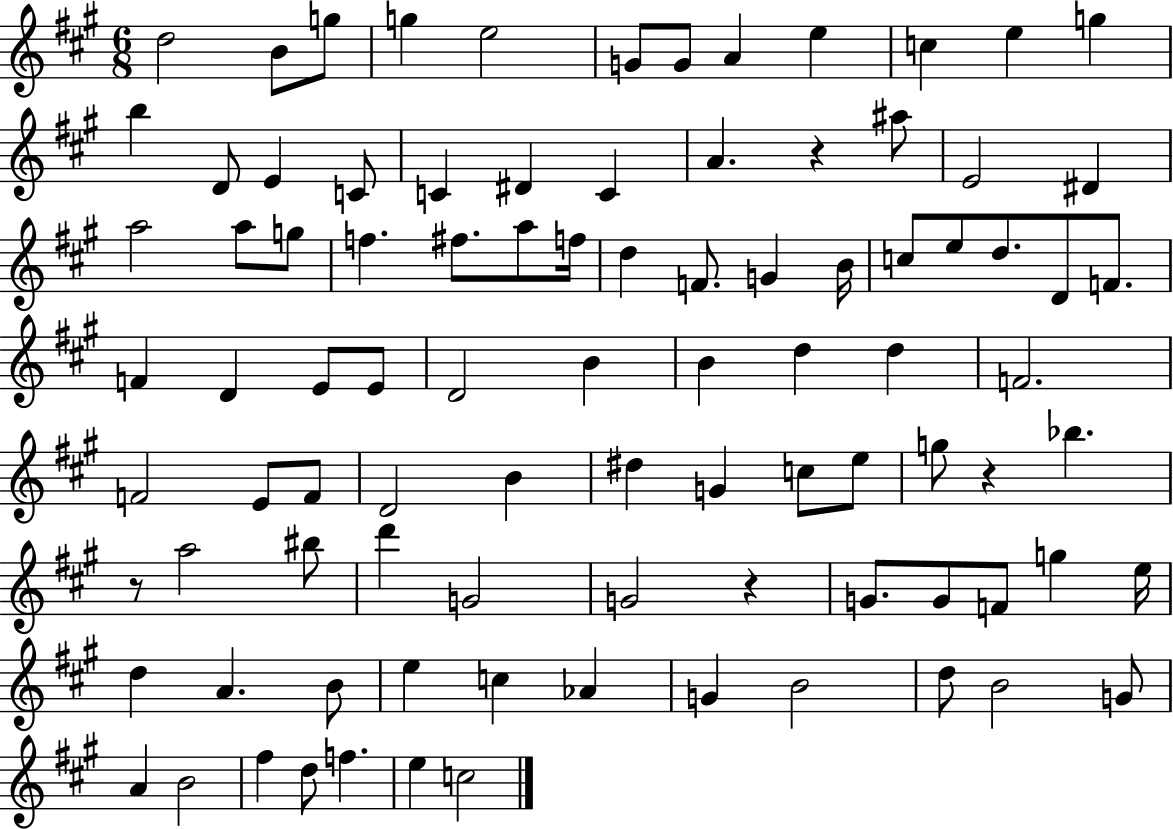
X:1
T:
M:6/8
L:1/8
K:A
d4 B =g | =g2 e4 | =G =G A2 e2 | =c2 e2 =g2 |
b2 D E2 =C | =C2 ^D2 =C2 | A3 z2 ^a | E4 ^D2 |
a4 a =g | =f3 ^f3/2 a =f/2 | d2 =F3/2 =G2 B/2 | =c e d3/2 D =F3/2 |
=F2 D2 E E | D4 B2 | B2 d2 d2 | =F6 |
=F4 E =F | D4 B2 | ^d2 =G2 =c e | =g z2 _b3 |
z a4 ^b | d'2 =G4 | =G4 z2 | =G3/2 =G =F =g2 e/2 |
d2 A3 B | e2 =c2 _A2 | =G2 B4 | d B4 =G |
A2 B4 | f2 d =f3 | e2 =c4 |]